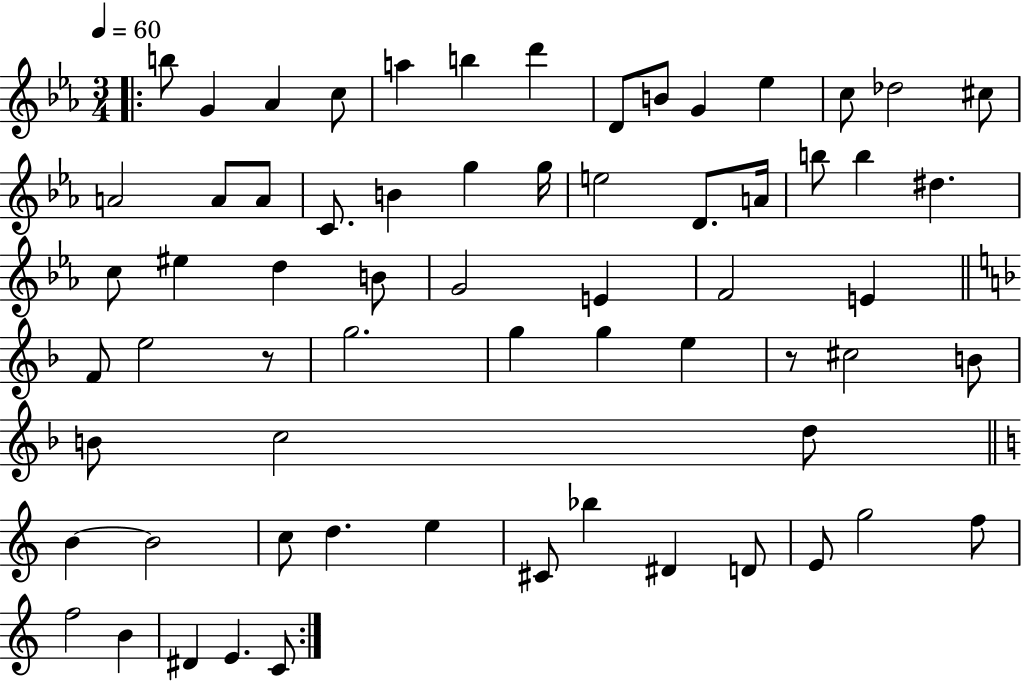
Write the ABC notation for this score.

X:1
T:
M:3/4
L:1/8
Q:1/4=60
K:Eb
|: =b G2 A2 c | =a2 =b2 d'2 | D =B G2 e2 | c _d4 ^c |
=A4 =A =A | C3/2 =B2 g2 g/2 | =e4 D3/2 =A/2 | =b =b2 ^d3 |
c ^e2 d2 =B | G4 =E2 | F4 =E2 ||
K:Dm
F e4 z | g6 | g2 g2 e2 | z ^c4 =B |
=B c4 d ||
K:Am
B2- B4 | c d3 e2 | ^C _b2 ^D2 =D | E g4 f |
f4 B2 | ^D2 E3 C :|